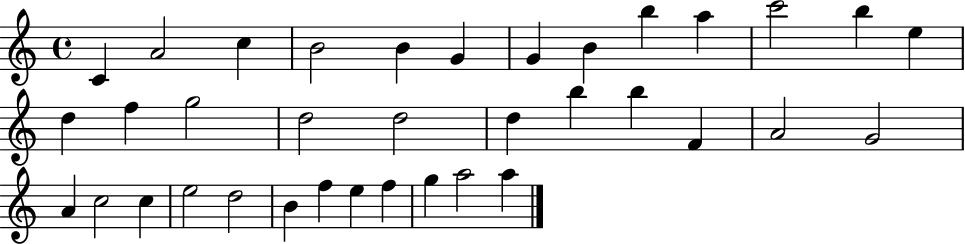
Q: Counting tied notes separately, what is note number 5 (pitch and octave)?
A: B4